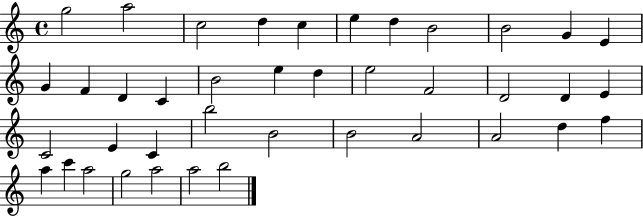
{
  \clef treble
  \time 4/4
  \defaultTimeSignature
  \key c \major
  g''2 a''2 | c''2 d''4 c''4 | e''4 d''4 b'2 | b'2 g'4 e'4 | \break g'4 f'4 d'4 c'4 | b'2 e''4 d''4 | e''2 f'2 | d'2 d'4 e'4 | \break c'2 e'4 c'4 | b''2 b'2 | b'2 a'2 | a'2 d''4 f''4 | \break a''4 c'''4 a''2 | g''2 a''2 | a''2 b''2 | \bar "|."
}